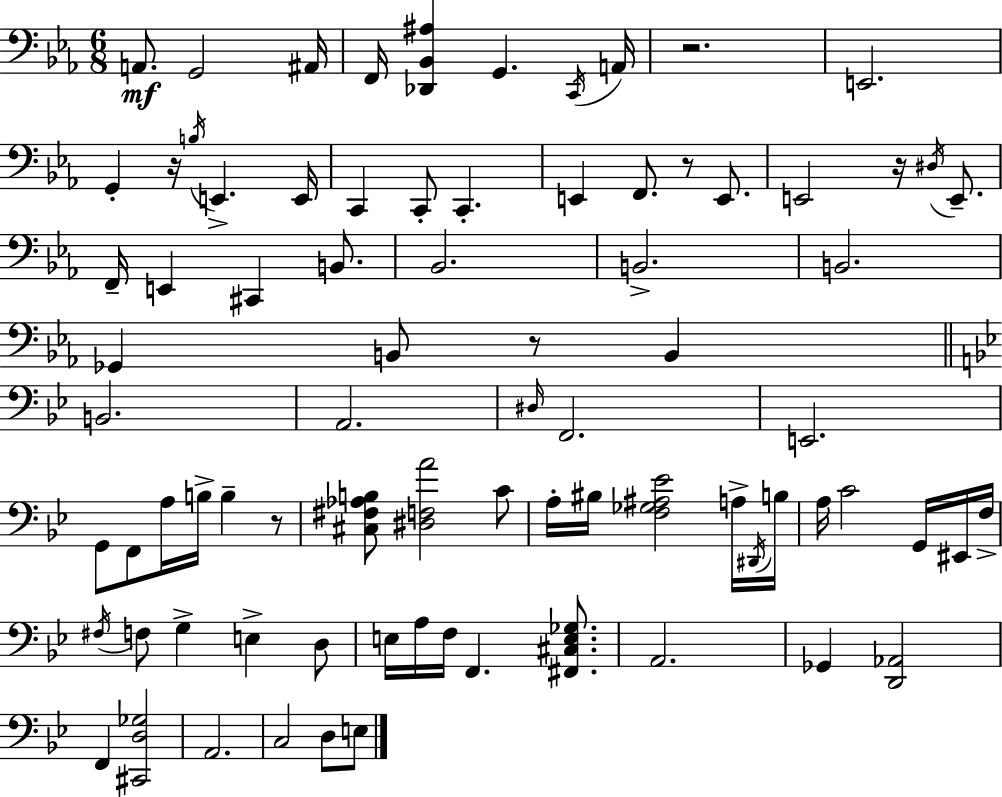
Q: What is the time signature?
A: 6/8